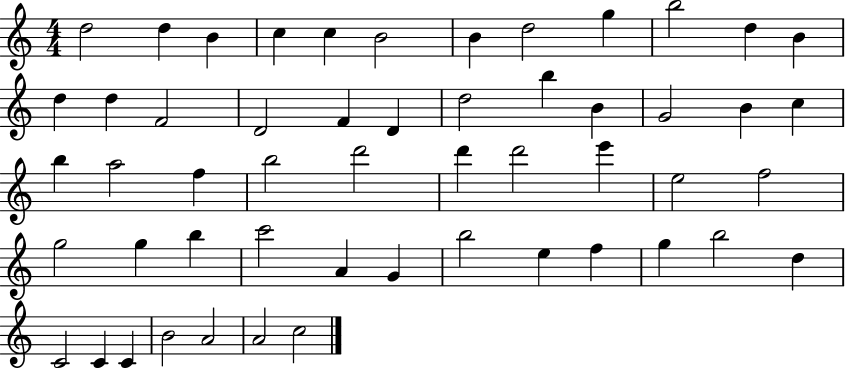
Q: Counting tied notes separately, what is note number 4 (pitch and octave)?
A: C5